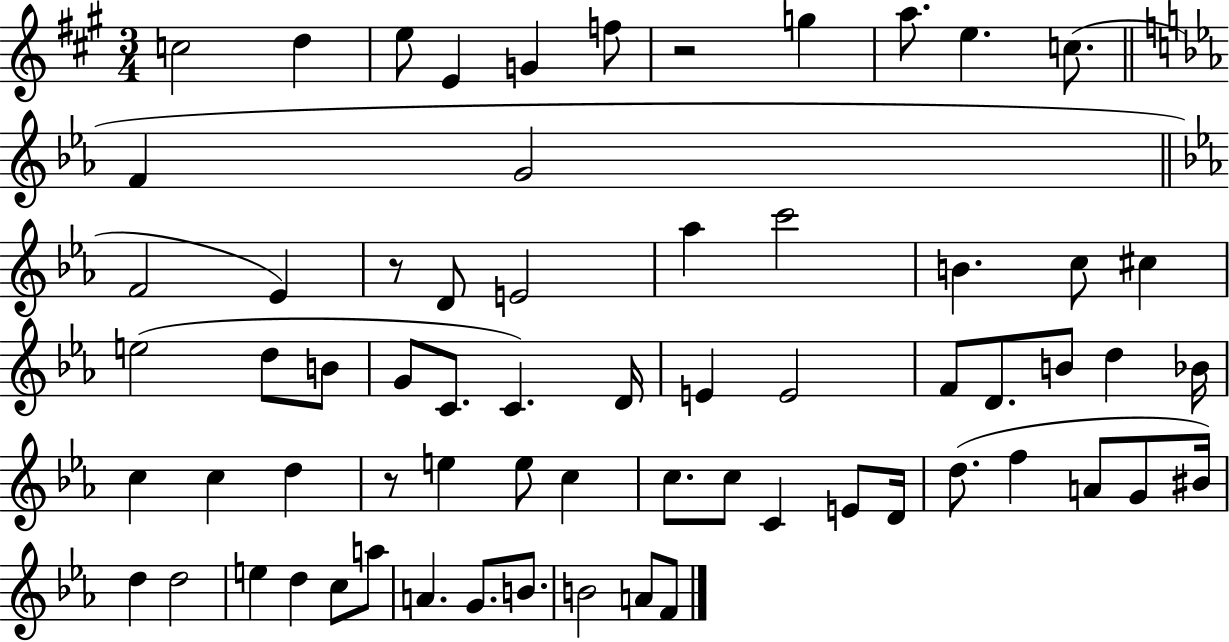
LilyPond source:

{
  \clef treble
  \numericTimeSignature
  \time 3/4
  \key a \major
  c''2 d''4 | e''8 e'4 g'4 f''8 | r2 g''4 | a''8. e''4. c''8.( | \break \bar "||" \break \key ees \major f'4 g'2 | \bar "||" \break \key ees \major f'2 ees'4) | r8 d'8 e'2 | aes''4 c'''2 | b'4. c''8 cis''4 | \break e''2( d''8 b'8 | g'8 c'8. c'4.) d'16 | e'4 e'2 | f'8 d'8. b'8 d''4 bes'16 | \break c''4 c''4 d''4 | r8 e''4 e''8 c''4 | c''8. c''8 c'4 e'8 d'16 | d''8.( f''4 a'8 g'8 bis'16) | \break d''4 d''2 | e''4 d''4 c''8 a''8 | a'4. g'8. b'8. | b'2 a'8 f'8 | \break \bar "|."
}